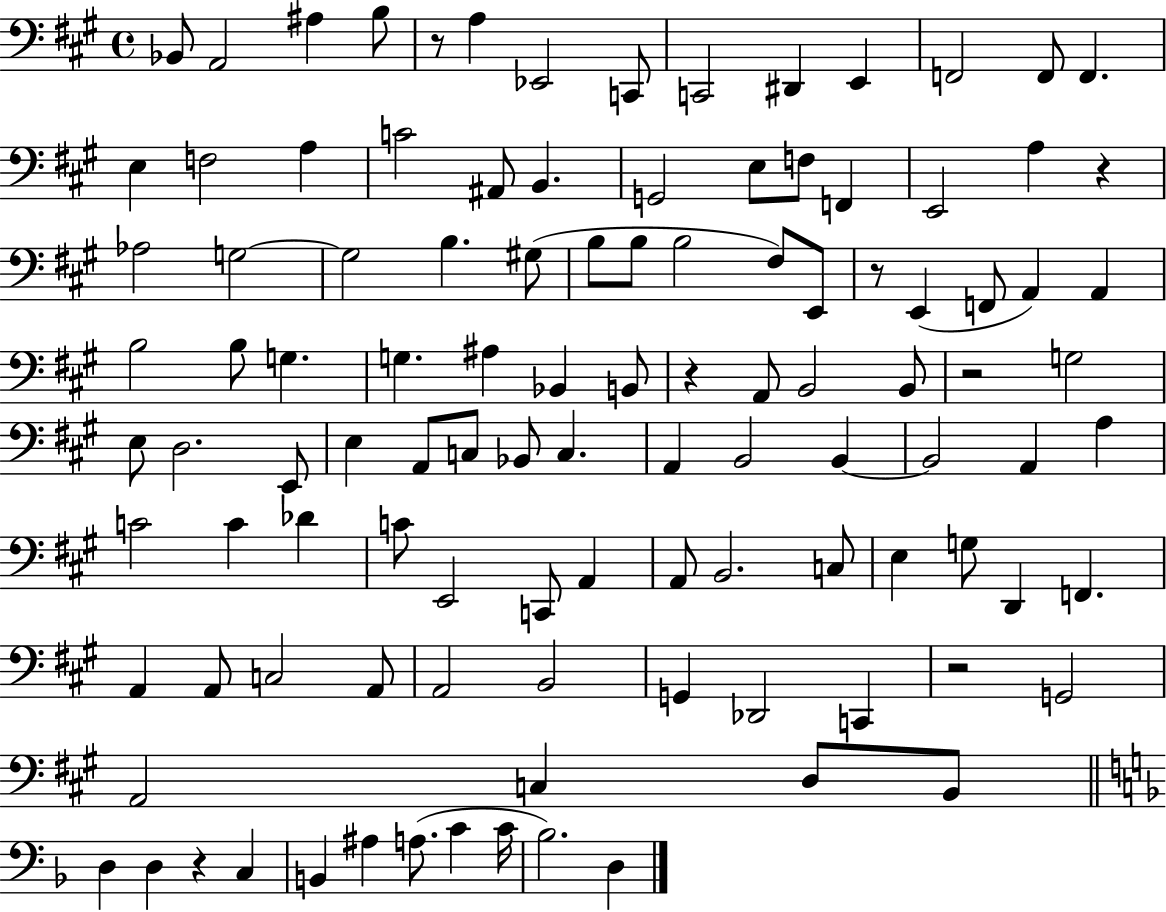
Bb2/e A2/h A#3/q B3/e R/e A3/q Eb2/h C2/e C2/h D#2/q E2/q F2/h F2/e F2/q. E3/q F3/h A3/q C4/h A#2/e B2/q. G2/h E3/e F3/e F2/q E2/h A3/q R/q Ab3/h G3/h G3/h B3/q. G#3/e B3/e B3/e B3/h F#3/e E2/e R/e E2/q F2/e A2/q A2/q B3/h B3/e G3/q. G3/q. A#3/q Bb2/q B2/e R/q A2/e B2/h B2/e R/h G3/h E3/e D3/h. E2/e E3/q A2/e C3/e Bb2/e C3/q. A2/q B2/h B2/q B2/h A2/q A3/q C4/h C4/q Db4/q C4/e E2/h C2/e A2/q A2/e B2/h. C3/e E3/q G3/e D2/q F2/q. A2/q A2/e C3/h A2/e A2/h B2/h G2/q Db2/h C2/q R/h G2/h A2/h C3/q D3/e B2/e D3/q D3/q R/q C3/q B2/q A#3/q A3/e. C4/q C4/s Bb3/h. D3/q